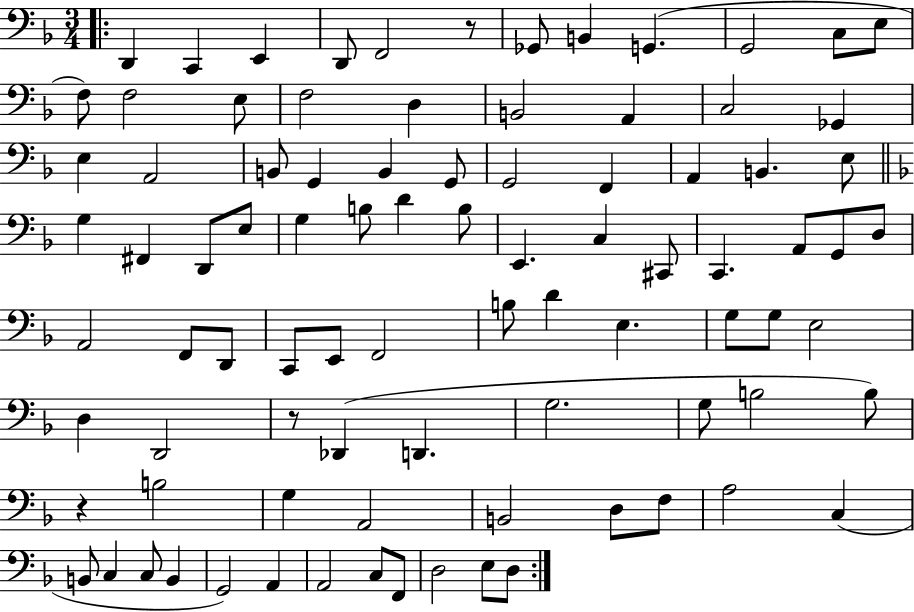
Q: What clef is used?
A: bass